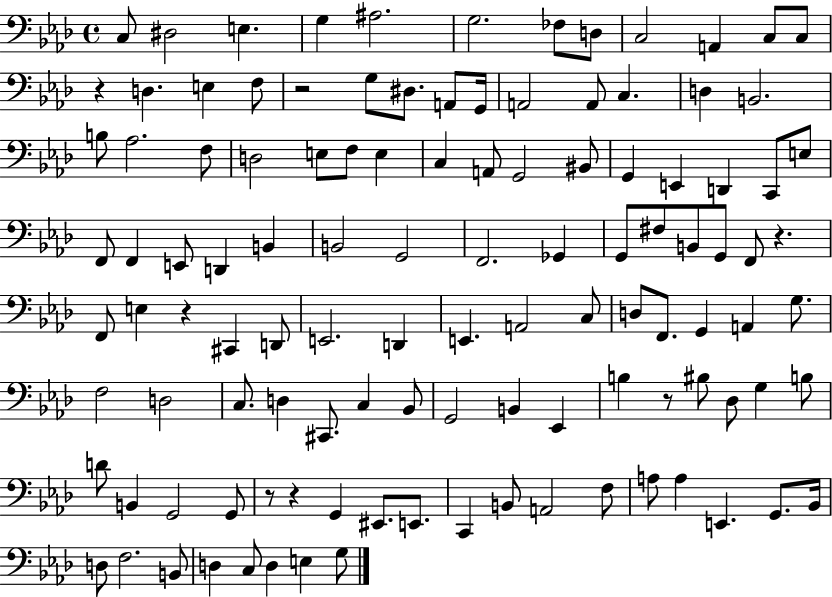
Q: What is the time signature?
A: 4/4